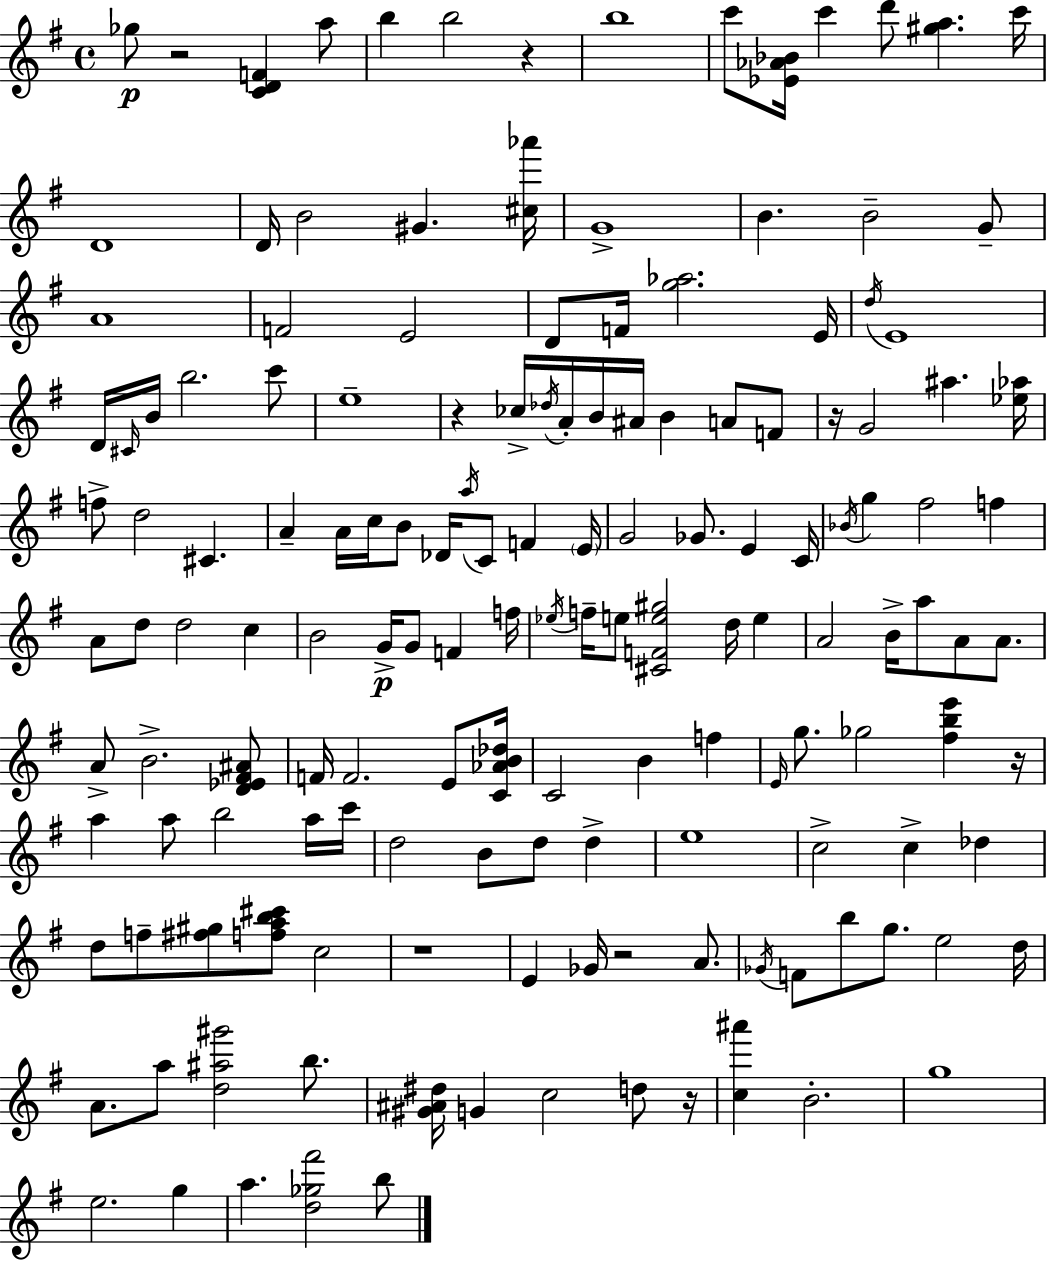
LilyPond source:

{
  \clef treble
  \time 4/4
  \defaultTimeSignature
  \key e \minor
  ges''8\p r2 <c' d' f'>4 a''8 | b''4 b''2 r4 | b''1 | c'''8 <ees' aes' bes'>16 c'''4 d'''8 <gis'' a''>4. c'''16 | \break d'1 | d'16 b'2 gis'4. <cis'' aes'''>16 | g'1-> | b'4. b'2-- g'8-- | \break a'1 | f'2 e'2 | d'8 f'16 <g'' aes''>2. e'16 | \acciaccatura { d''16 } e'1 | \break d'16 \grace { cis'16 } b'16 b''2. c'''8 | e''1-- | r4 ces''16-> \acciaccatura { des''16 } a'16-. b'16 ais'16 b'4 a'8 f'8 | r16 g'2 ais''4. <ees'' aes''>16 | \break f''8-> d''2 cis'4. | a'4-- a'16 c''16 b'8 des'16 \acciaccatura { a''16 } c'8 f'4 \parenthesize e'16 | g'2 ges'8. e'4 c'16 | \acciaccatura { bes'16 } g''4 fis''2 f''4 | \break a'8 d''8 d''2 c''4 | b'2 g'16->\p g'8 f'4 f''16 | \acciaccatura { ees''16 } f''16-- e''8 <cis' f' e'' gis''>2 d''16 e''4 | a'2 b'16-> a''8 a'8 a'8. | \break a'8-> b'2.-> <d' ees' fis' ais'>8 | f'16 f'2. e'8 <c' aes' b' des''>16 | c'2 b'4 f''4 | \grace { e'16 } g''8. ges''2 <fis'' b'' e'''>4 r16 | \break a''4 a''8 b''2 a''16 c'''16 | d''2 b'8 d''8 d''4-> | e''1 | c''2-> c''4-> des''4 | \break d''8 f''8-- <fis'' gis''>8 <f'' a'' b'' cis'''>8 c''2 | r1 | e'4 ges'16 r2 a'8. | \acciaccatura { ges'16 } f'8 b''8 g''8. e''2 d''16 | \break a'8. a''8 <d'' ais'' gis'''>2 b''8. | <gis' ais' dis''>16 g'4 c''2 d''8 r16 | <c'' ais'''>4 b'2.-. | g''1 | \break e''2. g''4 | a''4. <d'' ges'' fis'''>2 b''8 | \bar "|."
}